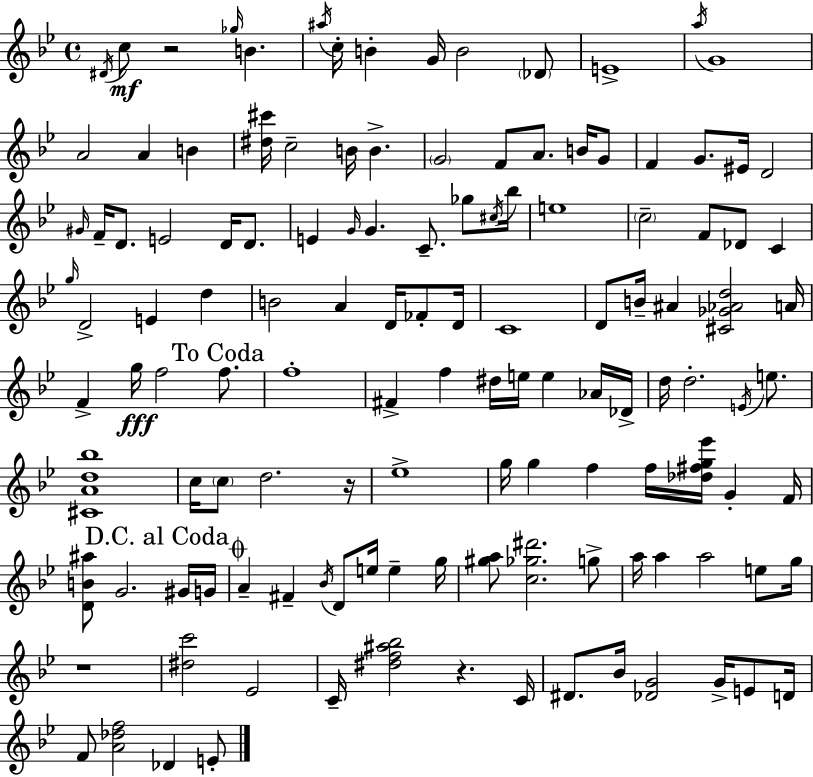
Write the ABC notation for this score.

X:1
T:
M:C
L:1/8
K:Bb
{/^D/2} !mf!c z4 {_g/2} =B3 | {/^a/2} .c/2 .=B2 G/2 =B4 _D | !accent!=E8 | {/a/2} G8 |
A4 A2 =B2 | [^d^c']/2 !tenuto!=c4 =B/2 !accent!=B3 | G4 F A3/2 =B/2 G | F2 G3/2 ^E/2 D4 |
{^G/2} !tenuto!F/2 D3/2 =E4 D/2 D3/2 | =E2 {G/2} G3 !tenuto!C3/2 _g {/^c/2} b/2 | =e8 | !tenuto!c4 F _D C2 |
{g/2} !accent!D4 =E2 d2 | =B4 A2 D/2 ._F D/2 | C8 | D !tenuto!=B/2 ^A2 [^C_G_Ad]4 =A/2 |
!accent!F2 !fff!g/2 f4 f3/2 "^To Coda"| .f8 | !accent!^F2 =f2 ^d/2 =e/2 =e2 _A/2 !accent!_D/2 | d/2 .d6 {/=E/2} =e3/2 |
[^CAdb]8 | c/2 c d6 z/2 | !accent!e8 | g/2 g2 f2 f/2 [_d^fge']/2 .G2 =F/2 |
[D=B^a] G6 ^G/2 =G/2 "^D.C. al Coda"| !coda!!tenuto!A2 !tenuto!^F2 {/B/2} D =e/2 !tenuto!=e2 g/2 | [^ga] [c_g^d']6 !accent!=g | a/2 a2 a4 =e g/2 |
z8 | [^dc']4 E4 | !tenuto!C/2 [^df^ab]4 z3 C/2 | ^D3/2 B/2 [_DG]4 !accent!G/2 =E =D/2 |
F [A_df]4 _D2 .=E |]